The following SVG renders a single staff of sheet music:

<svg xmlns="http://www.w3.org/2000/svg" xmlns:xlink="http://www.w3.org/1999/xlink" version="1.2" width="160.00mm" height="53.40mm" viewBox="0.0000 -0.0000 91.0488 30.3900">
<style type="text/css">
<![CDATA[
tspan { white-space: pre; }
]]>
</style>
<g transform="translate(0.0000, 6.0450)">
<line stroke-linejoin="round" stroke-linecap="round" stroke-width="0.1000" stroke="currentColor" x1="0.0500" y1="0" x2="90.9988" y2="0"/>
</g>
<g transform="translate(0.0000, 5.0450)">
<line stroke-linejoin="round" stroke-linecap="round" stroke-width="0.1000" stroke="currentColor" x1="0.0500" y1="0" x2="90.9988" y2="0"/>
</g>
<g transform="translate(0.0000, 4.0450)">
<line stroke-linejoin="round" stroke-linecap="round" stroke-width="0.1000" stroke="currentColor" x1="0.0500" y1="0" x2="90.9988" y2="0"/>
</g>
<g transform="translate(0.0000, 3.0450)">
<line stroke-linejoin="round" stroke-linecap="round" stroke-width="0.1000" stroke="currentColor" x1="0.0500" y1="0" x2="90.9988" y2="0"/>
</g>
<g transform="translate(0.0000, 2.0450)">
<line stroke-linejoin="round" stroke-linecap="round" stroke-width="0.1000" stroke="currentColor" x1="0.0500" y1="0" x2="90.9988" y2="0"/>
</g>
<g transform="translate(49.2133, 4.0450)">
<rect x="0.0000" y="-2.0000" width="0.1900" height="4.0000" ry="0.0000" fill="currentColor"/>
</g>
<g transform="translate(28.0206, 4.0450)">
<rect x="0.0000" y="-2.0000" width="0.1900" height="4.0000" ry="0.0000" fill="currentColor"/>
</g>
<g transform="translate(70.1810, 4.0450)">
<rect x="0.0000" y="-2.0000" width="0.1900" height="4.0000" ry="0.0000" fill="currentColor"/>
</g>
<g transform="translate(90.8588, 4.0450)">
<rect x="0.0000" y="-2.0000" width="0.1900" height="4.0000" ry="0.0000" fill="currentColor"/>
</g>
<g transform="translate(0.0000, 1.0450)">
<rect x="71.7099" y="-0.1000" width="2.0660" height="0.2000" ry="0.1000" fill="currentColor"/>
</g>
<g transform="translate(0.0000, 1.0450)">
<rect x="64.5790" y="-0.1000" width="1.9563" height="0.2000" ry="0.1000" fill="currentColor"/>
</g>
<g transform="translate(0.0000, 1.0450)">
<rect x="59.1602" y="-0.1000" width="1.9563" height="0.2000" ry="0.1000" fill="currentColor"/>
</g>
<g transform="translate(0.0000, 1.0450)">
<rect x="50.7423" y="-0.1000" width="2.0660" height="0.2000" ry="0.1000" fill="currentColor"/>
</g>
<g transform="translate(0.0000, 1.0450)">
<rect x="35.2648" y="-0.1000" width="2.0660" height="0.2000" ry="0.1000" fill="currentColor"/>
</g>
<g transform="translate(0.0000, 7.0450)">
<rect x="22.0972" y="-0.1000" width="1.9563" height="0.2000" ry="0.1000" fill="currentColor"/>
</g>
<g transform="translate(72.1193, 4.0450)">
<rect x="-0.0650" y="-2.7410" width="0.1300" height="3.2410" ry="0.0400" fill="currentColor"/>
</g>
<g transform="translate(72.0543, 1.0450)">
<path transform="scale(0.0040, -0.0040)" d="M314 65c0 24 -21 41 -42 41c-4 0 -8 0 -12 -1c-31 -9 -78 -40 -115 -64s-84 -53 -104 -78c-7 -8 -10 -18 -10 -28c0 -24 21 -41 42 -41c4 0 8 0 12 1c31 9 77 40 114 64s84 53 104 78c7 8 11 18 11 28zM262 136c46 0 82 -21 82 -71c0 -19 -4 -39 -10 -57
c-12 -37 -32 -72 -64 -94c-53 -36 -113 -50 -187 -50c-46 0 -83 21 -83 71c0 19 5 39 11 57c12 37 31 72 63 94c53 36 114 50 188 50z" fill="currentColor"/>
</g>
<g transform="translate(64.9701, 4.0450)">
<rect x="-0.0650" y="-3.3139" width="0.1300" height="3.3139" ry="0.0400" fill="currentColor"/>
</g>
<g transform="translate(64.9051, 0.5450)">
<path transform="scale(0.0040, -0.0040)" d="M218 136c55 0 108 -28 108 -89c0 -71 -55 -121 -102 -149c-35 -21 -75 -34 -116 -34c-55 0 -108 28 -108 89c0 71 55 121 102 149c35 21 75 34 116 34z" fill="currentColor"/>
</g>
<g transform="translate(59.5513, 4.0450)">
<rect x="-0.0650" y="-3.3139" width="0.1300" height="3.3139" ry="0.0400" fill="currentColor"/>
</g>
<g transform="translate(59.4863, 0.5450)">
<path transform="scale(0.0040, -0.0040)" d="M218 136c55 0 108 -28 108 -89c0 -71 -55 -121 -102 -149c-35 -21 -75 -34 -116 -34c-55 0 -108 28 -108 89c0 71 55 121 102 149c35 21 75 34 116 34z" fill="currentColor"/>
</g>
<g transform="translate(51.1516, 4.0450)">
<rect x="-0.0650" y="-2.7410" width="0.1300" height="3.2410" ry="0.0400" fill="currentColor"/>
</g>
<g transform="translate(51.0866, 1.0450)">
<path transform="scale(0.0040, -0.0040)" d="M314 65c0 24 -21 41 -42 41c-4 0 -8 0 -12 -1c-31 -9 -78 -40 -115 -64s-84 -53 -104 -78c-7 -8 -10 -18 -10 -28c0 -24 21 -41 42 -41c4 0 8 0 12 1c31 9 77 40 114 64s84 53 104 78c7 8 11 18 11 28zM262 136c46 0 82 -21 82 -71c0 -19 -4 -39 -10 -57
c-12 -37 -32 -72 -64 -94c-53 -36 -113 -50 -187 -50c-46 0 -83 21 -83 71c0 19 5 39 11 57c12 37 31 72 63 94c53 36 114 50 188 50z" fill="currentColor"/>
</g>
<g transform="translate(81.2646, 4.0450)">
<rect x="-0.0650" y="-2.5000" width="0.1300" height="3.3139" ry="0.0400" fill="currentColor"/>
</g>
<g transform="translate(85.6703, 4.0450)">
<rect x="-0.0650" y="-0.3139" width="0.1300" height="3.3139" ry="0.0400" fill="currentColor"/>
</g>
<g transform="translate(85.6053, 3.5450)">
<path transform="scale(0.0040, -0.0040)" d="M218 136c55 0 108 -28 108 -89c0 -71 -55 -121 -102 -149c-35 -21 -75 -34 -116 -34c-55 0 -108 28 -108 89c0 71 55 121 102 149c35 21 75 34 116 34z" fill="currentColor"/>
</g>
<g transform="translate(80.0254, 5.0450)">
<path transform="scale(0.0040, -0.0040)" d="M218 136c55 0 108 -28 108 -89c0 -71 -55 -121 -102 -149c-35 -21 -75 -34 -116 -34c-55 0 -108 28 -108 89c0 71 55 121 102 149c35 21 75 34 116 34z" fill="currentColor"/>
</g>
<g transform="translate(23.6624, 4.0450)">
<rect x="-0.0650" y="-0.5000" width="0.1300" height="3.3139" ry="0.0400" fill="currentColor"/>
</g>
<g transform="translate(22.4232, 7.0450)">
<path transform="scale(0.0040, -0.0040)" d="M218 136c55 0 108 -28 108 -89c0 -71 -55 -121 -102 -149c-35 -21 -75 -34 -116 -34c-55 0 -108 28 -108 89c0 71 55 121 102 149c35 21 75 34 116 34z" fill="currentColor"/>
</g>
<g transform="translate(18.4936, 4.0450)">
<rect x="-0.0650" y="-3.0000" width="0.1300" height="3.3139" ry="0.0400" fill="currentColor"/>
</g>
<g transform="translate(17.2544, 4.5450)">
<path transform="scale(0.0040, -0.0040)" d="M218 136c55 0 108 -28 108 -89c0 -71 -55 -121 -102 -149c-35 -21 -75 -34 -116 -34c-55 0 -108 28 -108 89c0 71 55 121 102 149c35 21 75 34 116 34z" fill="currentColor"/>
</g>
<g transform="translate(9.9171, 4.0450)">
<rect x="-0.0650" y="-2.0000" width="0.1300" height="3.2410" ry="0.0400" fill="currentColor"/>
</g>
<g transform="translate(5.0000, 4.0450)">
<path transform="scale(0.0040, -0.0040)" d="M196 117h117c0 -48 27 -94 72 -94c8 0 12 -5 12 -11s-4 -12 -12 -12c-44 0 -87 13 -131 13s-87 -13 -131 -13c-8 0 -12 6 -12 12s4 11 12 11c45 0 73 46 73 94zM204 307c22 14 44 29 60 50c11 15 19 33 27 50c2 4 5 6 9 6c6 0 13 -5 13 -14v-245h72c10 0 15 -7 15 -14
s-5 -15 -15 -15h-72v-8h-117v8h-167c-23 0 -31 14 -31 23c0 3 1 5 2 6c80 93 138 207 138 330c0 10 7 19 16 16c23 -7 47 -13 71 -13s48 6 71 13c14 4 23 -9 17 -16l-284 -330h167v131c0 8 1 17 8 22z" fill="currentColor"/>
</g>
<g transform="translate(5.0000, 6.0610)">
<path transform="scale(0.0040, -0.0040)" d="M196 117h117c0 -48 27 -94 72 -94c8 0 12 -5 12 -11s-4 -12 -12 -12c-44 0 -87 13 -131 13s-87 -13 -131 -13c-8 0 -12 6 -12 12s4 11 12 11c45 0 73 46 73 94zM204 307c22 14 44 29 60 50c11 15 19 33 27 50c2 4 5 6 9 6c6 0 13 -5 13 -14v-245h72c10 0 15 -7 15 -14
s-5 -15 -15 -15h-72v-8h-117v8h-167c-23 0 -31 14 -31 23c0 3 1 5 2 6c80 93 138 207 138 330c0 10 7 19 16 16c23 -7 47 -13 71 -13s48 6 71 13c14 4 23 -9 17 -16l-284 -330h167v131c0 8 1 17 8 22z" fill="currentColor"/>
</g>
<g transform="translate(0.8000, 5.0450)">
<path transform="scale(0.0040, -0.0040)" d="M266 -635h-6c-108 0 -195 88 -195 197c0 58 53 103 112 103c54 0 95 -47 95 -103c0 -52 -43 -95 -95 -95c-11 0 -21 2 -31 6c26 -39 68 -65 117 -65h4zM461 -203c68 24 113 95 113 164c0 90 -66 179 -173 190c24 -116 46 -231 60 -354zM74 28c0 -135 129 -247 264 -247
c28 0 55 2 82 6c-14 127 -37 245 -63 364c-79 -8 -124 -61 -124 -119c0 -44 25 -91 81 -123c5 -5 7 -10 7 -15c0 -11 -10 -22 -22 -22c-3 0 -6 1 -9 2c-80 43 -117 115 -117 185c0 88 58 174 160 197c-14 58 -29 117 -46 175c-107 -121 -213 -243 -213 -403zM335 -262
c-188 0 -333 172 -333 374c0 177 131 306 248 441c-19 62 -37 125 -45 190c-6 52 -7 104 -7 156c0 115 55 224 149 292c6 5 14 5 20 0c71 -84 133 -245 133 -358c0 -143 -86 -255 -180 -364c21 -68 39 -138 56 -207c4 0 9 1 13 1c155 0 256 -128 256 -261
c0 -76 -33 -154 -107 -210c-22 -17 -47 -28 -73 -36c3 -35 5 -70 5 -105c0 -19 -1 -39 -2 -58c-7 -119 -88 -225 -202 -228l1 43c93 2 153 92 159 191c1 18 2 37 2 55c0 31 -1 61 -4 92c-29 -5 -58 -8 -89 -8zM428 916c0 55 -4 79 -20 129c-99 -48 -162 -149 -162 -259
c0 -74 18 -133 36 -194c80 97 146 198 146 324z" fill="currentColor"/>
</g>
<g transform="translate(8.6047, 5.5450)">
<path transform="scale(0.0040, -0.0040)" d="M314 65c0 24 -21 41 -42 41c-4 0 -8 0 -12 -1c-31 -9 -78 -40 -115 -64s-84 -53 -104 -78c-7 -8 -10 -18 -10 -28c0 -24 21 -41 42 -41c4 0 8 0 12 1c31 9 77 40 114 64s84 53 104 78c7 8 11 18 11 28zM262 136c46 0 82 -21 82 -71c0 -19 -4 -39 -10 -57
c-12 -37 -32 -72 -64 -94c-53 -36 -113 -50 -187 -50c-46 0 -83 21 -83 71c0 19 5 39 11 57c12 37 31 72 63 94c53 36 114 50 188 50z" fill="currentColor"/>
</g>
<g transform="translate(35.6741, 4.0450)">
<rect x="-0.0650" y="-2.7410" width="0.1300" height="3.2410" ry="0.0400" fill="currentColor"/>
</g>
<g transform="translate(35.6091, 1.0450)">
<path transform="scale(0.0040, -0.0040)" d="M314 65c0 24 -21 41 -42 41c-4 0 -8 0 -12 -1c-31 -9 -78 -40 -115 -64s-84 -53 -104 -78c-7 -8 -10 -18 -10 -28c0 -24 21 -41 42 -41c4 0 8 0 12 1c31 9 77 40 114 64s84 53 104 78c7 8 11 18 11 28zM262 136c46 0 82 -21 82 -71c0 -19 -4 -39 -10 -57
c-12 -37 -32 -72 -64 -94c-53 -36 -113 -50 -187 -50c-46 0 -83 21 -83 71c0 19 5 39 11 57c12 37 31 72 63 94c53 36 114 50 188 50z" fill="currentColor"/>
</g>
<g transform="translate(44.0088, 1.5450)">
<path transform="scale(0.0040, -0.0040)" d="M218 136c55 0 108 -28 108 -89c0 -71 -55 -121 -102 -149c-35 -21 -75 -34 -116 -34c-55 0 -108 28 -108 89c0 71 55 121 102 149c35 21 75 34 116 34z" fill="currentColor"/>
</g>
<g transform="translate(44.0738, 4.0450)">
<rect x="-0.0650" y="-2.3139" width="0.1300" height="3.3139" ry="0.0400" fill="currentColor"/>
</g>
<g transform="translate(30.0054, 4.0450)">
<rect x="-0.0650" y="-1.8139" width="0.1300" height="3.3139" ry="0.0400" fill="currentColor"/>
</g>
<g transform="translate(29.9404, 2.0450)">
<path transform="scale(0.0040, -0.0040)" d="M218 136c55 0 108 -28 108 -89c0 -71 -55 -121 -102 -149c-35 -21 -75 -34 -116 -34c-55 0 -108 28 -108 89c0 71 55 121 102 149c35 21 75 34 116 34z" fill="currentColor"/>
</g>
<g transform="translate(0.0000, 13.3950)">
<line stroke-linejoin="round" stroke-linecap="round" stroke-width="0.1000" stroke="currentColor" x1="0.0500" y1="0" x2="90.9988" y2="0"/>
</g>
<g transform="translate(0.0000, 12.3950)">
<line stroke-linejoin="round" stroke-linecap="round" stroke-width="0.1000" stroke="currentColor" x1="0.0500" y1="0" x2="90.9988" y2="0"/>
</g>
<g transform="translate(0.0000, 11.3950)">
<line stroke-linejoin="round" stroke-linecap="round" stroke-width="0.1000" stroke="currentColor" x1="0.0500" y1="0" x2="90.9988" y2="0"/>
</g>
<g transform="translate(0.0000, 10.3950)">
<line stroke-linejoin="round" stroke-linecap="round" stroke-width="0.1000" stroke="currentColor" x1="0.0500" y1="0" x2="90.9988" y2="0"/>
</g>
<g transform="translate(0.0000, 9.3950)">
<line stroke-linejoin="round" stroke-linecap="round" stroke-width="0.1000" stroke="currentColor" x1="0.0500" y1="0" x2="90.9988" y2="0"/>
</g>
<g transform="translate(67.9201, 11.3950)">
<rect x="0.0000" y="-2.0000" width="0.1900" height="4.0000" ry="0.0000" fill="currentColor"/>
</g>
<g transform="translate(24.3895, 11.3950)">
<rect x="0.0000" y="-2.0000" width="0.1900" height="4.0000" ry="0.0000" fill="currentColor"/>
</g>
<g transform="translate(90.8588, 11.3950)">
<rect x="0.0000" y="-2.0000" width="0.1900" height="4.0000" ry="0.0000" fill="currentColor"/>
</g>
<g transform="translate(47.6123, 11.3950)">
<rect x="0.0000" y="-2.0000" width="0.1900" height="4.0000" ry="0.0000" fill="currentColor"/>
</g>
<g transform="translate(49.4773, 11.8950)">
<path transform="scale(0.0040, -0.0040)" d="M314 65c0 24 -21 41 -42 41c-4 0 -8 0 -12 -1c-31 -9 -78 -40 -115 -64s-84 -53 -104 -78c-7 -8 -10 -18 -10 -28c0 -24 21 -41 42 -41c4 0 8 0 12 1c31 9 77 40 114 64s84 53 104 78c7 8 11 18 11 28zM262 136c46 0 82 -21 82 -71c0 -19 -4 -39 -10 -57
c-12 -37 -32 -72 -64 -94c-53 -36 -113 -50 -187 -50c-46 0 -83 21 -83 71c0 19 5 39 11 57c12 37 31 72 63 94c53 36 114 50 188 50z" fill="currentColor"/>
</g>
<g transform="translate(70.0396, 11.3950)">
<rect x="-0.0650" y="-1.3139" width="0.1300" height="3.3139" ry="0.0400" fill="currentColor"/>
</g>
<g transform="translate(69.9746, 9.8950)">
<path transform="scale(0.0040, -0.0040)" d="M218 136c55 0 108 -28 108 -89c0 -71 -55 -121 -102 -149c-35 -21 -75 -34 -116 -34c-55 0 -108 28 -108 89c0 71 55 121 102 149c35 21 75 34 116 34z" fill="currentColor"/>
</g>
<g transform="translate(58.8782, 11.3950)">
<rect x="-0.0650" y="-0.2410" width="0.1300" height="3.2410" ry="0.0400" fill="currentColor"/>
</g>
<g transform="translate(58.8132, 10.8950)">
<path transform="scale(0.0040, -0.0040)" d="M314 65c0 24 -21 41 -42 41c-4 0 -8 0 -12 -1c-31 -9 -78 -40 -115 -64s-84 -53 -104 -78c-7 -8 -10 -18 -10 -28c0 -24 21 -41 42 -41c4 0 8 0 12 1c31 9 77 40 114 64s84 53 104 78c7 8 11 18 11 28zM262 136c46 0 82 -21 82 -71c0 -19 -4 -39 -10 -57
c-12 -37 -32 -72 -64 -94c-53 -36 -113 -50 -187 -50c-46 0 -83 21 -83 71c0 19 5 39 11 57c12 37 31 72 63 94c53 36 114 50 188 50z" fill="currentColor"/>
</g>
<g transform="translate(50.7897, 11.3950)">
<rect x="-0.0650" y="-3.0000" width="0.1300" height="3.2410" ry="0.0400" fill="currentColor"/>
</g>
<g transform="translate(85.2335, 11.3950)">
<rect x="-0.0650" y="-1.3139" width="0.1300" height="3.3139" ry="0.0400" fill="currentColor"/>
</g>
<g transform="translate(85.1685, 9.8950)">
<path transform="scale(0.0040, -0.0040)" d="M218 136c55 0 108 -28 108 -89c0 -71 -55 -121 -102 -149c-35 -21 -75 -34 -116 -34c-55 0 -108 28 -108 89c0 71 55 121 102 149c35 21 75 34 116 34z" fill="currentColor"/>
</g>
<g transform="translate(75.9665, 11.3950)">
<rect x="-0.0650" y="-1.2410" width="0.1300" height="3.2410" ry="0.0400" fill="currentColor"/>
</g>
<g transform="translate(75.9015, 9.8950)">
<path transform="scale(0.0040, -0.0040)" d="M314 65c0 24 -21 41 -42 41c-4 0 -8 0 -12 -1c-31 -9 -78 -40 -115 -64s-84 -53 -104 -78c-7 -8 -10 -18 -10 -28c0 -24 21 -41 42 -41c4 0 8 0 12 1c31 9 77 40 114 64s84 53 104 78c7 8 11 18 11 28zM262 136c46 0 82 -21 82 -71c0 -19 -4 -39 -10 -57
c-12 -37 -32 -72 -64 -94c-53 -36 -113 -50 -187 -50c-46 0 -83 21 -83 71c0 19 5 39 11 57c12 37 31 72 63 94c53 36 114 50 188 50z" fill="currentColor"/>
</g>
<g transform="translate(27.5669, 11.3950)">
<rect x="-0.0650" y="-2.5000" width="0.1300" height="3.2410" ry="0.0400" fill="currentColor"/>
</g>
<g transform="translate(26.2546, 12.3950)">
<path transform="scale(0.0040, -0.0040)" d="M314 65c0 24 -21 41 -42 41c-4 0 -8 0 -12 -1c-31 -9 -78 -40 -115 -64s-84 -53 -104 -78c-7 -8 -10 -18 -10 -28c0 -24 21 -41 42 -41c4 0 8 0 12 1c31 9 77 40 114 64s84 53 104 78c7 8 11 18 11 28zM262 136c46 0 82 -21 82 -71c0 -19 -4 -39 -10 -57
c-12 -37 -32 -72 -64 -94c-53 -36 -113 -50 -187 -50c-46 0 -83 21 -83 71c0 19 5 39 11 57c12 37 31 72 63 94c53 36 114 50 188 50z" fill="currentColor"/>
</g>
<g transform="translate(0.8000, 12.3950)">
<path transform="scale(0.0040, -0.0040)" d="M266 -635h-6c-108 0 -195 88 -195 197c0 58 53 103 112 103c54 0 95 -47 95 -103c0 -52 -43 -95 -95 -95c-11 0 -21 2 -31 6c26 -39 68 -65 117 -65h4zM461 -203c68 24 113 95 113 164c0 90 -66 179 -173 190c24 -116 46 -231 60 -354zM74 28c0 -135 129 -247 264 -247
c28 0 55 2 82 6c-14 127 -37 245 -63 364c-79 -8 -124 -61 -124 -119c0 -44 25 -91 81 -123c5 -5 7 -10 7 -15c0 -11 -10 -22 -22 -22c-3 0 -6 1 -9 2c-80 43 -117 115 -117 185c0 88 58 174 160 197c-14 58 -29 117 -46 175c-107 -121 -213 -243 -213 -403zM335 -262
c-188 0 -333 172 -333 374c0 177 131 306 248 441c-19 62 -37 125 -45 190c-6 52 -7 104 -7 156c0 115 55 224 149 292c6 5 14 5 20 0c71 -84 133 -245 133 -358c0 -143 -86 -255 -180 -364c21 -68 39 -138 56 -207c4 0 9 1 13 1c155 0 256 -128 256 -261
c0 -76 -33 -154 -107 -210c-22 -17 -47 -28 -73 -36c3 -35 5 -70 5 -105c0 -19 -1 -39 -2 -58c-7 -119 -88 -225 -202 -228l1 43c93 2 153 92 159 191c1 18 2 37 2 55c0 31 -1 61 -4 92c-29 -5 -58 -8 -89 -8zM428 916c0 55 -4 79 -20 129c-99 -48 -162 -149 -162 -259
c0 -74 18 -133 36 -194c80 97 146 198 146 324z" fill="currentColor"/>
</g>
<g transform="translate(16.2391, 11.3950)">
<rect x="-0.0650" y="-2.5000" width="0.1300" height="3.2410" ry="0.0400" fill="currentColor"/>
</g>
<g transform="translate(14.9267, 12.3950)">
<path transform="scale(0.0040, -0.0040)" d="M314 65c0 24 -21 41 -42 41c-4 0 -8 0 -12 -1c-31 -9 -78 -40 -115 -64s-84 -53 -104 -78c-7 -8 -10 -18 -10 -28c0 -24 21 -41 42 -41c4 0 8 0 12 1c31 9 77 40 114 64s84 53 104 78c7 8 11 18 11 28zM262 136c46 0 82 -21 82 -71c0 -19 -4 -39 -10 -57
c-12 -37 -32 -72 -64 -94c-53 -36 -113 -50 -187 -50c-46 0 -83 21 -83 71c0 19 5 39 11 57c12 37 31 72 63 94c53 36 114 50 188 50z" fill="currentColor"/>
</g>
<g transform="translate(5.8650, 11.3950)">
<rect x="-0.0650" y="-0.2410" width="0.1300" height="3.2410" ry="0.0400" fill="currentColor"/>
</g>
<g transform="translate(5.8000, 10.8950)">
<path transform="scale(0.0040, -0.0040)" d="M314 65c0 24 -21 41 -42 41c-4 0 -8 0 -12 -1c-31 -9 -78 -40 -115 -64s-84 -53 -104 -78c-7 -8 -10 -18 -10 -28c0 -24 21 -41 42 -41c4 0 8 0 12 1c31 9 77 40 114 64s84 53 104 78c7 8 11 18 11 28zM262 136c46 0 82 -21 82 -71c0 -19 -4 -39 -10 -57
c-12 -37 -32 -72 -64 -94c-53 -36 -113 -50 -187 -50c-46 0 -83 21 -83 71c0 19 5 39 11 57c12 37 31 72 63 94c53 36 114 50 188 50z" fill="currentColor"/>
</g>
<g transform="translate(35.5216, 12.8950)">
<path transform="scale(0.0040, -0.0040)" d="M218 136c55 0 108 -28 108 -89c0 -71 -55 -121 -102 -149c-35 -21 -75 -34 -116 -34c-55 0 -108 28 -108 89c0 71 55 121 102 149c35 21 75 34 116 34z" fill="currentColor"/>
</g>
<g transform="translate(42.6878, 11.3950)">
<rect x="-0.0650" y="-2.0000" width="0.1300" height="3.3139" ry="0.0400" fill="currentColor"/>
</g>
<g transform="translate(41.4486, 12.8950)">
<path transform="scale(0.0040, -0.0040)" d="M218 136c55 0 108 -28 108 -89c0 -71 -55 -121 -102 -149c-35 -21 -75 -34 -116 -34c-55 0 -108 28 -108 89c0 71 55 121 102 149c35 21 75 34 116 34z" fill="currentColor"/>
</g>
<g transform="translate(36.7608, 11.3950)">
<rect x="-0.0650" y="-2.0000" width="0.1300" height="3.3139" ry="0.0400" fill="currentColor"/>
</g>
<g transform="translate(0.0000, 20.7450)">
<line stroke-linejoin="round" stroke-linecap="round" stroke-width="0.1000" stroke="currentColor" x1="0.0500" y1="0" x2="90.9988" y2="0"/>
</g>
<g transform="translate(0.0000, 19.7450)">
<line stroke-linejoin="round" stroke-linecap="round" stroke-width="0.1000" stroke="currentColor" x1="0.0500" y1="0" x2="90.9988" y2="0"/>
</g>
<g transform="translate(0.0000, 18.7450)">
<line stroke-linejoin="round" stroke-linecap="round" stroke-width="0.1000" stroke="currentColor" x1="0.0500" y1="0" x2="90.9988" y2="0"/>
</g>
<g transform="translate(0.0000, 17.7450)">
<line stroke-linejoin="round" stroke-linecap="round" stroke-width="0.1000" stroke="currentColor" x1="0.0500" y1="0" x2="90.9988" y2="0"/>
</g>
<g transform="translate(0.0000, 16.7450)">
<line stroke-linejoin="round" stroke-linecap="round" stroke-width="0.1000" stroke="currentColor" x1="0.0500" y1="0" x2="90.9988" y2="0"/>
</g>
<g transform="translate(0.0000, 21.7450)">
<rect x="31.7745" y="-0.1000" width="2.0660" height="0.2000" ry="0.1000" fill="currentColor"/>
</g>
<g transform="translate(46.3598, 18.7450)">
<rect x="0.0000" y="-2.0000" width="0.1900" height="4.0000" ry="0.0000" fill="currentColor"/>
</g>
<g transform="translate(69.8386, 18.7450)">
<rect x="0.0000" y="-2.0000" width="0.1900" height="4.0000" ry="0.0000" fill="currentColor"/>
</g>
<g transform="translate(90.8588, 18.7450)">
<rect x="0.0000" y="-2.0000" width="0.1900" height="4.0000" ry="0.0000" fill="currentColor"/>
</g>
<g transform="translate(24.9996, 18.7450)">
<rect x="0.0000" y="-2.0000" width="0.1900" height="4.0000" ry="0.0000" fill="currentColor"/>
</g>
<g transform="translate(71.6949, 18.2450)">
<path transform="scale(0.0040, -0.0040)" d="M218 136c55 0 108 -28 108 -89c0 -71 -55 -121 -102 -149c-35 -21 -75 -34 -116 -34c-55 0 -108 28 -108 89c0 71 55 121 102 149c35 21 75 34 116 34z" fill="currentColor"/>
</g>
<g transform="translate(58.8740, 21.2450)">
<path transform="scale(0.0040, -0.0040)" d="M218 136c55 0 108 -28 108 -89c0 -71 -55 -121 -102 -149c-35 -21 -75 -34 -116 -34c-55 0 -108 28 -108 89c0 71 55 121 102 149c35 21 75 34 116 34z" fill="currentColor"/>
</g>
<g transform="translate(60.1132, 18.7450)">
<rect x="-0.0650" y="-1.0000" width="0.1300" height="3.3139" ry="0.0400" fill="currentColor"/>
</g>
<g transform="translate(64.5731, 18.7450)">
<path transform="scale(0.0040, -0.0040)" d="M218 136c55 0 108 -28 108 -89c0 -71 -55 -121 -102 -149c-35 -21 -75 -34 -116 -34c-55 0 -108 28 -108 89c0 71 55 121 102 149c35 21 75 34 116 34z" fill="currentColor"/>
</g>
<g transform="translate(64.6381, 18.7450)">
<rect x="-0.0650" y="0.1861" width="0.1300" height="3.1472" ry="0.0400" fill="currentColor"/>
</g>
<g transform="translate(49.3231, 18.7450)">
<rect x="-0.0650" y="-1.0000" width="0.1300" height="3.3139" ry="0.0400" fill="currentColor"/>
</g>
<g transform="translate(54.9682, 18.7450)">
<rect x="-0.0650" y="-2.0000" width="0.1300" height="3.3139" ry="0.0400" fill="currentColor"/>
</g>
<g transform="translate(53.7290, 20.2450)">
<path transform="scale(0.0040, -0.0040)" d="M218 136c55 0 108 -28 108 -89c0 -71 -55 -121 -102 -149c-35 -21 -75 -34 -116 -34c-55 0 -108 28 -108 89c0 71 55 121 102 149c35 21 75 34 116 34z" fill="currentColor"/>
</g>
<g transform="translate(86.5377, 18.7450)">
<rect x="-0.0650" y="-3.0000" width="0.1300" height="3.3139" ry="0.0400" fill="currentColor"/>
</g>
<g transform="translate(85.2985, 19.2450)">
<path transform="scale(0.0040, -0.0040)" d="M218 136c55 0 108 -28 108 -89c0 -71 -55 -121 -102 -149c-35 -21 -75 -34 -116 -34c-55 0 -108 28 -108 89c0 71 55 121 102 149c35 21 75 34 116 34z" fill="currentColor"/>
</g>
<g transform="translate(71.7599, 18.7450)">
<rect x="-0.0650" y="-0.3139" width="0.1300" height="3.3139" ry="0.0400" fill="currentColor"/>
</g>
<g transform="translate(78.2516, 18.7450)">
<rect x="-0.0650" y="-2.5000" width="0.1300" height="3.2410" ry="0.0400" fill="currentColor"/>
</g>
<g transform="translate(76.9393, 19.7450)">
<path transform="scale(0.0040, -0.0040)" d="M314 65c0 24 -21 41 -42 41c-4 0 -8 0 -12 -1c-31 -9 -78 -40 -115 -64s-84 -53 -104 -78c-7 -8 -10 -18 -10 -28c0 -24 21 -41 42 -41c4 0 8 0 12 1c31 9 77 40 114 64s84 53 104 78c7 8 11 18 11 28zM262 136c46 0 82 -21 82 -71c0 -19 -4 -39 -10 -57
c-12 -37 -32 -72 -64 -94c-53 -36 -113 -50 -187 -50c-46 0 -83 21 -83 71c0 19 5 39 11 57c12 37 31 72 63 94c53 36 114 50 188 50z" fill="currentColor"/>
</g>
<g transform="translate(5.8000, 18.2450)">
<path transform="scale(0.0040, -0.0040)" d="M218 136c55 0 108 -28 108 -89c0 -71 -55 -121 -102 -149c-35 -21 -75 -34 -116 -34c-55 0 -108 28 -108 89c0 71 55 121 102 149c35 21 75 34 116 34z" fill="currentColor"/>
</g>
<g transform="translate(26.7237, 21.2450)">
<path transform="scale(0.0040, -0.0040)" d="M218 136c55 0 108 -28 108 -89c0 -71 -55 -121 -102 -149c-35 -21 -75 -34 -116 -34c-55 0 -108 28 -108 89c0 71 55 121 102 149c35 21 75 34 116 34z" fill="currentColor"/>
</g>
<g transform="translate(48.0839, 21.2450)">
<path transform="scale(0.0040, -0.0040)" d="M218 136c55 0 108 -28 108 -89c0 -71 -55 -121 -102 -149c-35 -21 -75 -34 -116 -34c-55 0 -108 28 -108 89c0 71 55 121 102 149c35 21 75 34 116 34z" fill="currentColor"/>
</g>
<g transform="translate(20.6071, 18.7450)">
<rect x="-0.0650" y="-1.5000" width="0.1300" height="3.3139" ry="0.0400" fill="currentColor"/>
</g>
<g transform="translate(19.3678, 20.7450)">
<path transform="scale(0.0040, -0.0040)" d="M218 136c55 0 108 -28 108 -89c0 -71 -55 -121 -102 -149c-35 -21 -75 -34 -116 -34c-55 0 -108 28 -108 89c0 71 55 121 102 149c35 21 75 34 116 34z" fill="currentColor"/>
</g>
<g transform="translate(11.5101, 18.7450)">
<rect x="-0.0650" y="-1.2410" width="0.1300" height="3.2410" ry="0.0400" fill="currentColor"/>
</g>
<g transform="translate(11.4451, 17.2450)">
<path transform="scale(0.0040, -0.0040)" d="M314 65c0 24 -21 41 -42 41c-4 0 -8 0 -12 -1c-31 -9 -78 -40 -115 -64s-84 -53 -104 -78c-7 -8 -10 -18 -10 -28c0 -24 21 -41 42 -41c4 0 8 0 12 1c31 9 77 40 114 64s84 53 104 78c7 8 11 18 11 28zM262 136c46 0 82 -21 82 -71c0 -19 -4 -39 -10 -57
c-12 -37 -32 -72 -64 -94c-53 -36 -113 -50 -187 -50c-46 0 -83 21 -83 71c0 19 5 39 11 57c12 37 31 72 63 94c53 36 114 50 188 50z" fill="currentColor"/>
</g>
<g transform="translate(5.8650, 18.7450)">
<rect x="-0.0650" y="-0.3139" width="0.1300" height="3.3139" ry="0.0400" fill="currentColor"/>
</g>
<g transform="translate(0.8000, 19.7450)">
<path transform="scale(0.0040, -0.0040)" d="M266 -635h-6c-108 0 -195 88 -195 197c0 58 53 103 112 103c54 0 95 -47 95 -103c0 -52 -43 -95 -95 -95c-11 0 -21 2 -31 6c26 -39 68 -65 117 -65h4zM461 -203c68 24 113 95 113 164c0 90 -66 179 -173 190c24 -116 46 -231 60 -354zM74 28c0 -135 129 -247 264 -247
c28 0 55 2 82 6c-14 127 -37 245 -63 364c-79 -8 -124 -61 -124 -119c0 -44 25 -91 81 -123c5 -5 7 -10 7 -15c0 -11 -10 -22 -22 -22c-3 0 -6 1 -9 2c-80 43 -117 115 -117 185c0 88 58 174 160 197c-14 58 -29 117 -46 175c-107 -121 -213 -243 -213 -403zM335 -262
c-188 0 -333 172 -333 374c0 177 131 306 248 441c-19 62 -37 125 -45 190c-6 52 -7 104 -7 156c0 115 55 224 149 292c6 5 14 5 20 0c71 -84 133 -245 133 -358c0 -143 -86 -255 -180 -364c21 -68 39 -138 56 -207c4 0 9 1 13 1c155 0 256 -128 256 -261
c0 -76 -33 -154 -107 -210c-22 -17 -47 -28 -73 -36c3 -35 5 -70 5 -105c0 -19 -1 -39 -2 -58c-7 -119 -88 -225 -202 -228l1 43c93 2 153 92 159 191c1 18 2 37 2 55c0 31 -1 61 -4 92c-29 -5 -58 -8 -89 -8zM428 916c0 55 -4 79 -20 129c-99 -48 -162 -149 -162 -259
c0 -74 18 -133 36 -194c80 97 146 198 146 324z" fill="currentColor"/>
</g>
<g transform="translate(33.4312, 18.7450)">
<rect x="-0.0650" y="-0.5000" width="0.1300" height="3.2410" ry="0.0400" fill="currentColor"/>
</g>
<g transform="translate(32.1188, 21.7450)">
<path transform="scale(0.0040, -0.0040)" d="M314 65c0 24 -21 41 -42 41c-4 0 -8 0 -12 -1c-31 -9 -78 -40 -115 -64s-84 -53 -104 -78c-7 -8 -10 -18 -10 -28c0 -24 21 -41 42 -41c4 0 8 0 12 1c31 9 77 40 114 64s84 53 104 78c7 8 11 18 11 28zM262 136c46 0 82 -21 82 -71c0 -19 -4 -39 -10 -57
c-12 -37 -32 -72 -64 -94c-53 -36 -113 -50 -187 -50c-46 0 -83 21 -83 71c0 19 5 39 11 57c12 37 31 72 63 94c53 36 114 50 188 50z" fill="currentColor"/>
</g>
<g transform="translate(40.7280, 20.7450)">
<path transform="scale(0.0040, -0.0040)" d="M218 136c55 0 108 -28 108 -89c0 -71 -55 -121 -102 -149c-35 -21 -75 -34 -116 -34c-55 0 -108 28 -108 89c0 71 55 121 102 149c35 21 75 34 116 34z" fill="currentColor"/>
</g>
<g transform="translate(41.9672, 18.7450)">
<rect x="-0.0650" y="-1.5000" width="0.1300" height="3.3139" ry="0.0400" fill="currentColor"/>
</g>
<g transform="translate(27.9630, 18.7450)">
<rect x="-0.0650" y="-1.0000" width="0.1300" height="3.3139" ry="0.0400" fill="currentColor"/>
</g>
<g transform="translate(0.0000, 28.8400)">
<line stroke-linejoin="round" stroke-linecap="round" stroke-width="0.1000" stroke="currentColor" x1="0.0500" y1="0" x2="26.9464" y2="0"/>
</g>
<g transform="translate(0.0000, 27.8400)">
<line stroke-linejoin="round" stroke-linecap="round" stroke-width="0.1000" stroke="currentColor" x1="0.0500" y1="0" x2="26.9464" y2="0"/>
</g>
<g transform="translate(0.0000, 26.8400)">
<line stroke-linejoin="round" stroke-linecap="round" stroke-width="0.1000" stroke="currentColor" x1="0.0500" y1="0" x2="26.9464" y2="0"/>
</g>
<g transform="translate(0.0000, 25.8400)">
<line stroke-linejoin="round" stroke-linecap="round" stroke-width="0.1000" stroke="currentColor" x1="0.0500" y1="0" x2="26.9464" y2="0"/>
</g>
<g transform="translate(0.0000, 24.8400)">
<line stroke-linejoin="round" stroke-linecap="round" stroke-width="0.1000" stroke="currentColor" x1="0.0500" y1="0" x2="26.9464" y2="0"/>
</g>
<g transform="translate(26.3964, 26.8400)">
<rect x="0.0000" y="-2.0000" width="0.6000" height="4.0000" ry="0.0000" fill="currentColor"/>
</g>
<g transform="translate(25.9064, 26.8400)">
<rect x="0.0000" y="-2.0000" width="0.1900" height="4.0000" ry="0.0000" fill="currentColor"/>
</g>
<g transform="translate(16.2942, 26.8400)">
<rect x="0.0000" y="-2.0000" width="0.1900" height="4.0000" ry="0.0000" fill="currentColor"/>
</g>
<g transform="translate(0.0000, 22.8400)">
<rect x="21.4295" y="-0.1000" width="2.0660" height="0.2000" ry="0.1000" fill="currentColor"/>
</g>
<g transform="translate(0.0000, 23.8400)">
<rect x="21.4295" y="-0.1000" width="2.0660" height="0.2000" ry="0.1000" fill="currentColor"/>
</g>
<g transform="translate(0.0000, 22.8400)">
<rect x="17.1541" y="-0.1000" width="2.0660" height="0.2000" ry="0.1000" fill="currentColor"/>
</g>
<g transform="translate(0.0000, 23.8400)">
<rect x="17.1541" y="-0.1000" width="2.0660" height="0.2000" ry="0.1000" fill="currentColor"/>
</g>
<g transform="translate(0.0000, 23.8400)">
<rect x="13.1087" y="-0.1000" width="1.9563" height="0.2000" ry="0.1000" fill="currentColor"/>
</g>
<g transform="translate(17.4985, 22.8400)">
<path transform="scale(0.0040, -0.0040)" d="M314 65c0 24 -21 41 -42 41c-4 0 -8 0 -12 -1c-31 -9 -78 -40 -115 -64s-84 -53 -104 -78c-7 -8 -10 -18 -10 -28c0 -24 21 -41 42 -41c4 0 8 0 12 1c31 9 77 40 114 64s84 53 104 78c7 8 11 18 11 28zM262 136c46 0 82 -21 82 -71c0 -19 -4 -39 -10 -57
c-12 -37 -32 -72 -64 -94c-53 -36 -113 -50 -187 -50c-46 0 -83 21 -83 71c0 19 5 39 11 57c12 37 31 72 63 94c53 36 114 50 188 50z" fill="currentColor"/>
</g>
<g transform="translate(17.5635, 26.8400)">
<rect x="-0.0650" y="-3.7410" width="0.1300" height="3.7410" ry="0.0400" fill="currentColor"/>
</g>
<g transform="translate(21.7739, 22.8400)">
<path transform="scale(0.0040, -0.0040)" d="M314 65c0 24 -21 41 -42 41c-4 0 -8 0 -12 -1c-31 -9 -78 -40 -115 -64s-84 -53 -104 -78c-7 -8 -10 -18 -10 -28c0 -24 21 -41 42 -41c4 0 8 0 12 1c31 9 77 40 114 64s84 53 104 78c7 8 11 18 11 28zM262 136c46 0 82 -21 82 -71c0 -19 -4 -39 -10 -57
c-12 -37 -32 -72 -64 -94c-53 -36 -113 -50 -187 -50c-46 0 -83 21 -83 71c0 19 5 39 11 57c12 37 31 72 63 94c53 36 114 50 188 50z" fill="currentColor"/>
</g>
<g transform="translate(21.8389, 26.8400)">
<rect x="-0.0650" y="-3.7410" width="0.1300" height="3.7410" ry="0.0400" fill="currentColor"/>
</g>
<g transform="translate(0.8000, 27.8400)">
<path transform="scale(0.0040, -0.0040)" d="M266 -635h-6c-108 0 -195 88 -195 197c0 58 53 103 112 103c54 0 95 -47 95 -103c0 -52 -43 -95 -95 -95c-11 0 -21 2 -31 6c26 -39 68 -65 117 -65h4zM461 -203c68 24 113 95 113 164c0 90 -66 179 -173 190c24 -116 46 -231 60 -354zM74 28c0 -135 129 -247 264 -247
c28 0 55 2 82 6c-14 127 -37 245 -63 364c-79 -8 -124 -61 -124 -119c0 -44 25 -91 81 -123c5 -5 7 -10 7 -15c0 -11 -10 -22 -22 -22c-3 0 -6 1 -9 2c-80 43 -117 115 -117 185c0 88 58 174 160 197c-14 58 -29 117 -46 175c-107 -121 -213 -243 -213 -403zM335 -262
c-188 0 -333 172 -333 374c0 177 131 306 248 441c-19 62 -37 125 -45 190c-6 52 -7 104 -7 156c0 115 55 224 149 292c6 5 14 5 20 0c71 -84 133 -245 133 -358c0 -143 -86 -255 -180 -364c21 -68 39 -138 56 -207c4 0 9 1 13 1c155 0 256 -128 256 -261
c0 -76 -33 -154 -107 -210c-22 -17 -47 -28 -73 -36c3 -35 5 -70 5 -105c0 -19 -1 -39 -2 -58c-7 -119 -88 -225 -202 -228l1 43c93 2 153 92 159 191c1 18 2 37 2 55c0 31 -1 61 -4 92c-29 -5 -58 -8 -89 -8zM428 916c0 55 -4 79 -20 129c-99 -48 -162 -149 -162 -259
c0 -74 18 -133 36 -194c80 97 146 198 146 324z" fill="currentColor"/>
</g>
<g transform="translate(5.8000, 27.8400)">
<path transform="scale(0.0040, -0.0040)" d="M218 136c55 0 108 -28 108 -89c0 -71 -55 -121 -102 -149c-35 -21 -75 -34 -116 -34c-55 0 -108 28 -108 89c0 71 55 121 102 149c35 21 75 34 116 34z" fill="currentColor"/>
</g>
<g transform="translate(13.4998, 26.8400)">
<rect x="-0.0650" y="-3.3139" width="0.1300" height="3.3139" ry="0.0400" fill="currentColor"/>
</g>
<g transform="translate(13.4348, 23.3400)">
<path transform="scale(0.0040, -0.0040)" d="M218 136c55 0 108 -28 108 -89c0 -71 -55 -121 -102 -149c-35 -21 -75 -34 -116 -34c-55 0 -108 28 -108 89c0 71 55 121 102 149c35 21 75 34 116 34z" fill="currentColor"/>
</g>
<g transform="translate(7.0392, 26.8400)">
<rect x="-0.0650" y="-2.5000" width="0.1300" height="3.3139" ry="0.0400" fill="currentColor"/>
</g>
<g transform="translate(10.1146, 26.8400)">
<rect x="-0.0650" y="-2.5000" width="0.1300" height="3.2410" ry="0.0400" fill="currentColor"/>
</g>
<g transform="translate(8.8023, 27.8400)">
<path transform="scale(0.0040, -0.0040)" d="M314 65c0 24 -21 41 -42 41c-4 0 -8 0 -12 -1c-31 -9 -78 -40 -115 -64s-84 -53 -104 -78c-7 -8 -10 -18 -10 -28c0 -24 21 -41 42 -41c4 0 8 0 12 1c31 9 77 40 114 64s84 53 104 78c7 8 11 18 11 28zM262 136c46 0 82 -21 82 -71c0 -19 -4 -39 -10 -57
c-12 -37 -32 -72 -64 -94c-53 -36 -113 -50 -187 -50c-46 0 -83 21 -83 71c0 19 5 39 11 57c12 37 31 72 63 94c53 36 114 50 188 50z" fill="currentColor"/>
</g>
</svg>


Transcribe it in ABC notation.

X:1
T:
M:4/4
L:1/8
K:C
F4 A2 C2 | f2 a4 g2 | a4 b2 b2 | a4 G2 c2 |
c4 G4 | G4 F2 F2 | A4 c4 | e2 e4 e2 |
c2 e4 E2 | D2 C4 E2 | D2 F2 D2 B2 | c2 G4 A2 |
G2 G4 b2 | c'4 c'4 |]